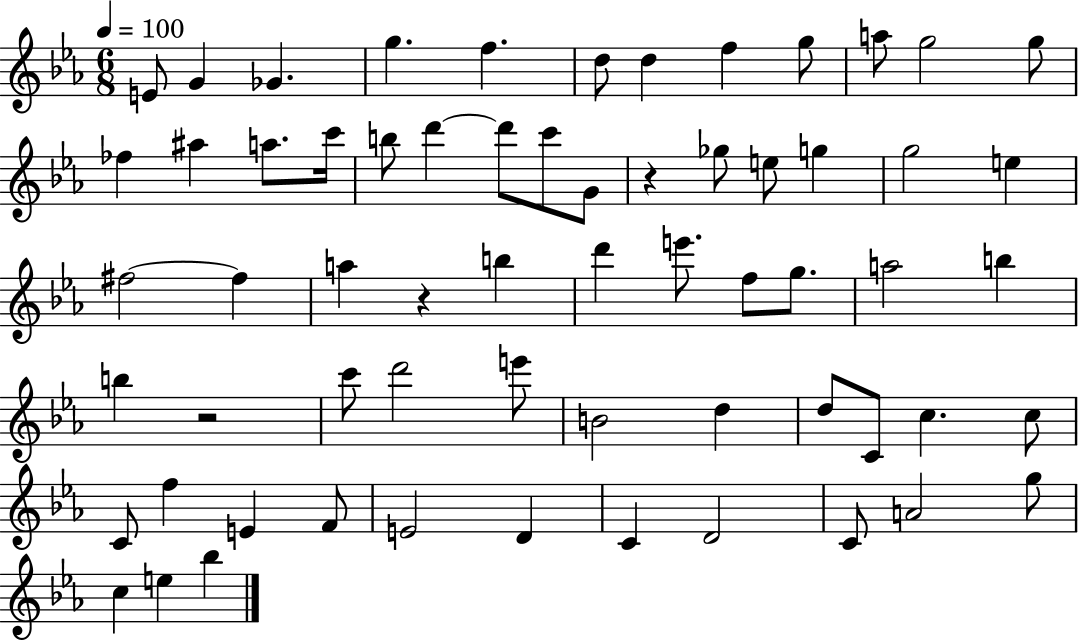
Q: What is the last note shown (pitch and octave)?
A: Bb5